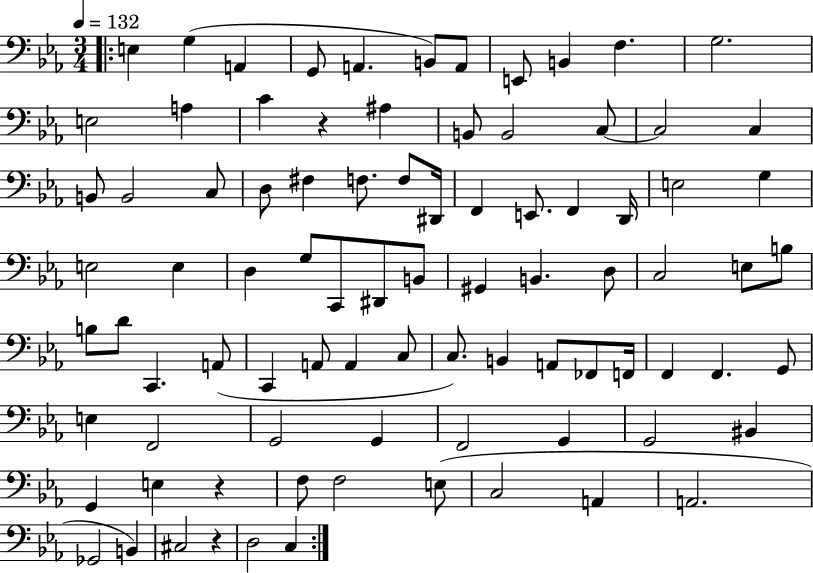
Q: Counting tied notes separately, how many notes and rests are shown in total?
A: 87